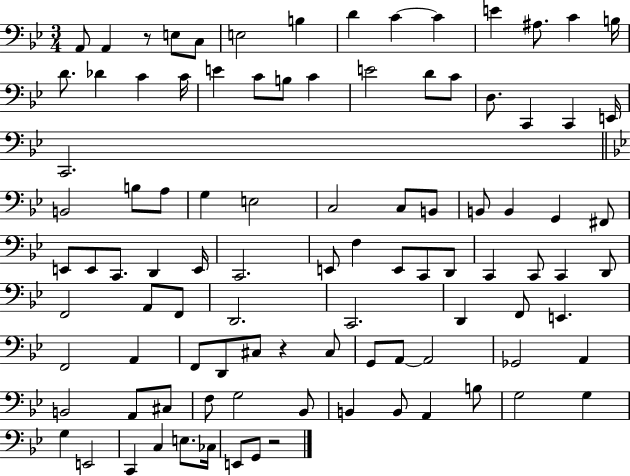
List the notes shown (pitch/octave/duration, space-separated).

A2/e A2/q R/e E3/e C3/e E3/h B3/q D4/q C4/q C4/q E4/q A#3/e. C4/q B3/s D4/e. Db4/q C4/q C4/s E4/q C4/e B3/e C4/q E4/h D4/e C4/e D3/e. C2/q C2/q E2/s C2/h. B2/h B3/e A3/e G3/q E3/h C3/h C3/e B2/e B2/e B2/q G2/q F#2/e E2/e E2/e C2/e. D2/q E2/s C2/h. E2/e F3/q E2/e C2/e D2/e C2/q C2/e C2/q D2/e F2/h A2/e F2/e D2/h. C2/h. D2/q F2/e E2/q. F2/h A2/q F2/e D2/e C#3/e R/q C#3/e G2/e A2/e A2/h Gb2/h A2/q B2/h A2/e C#3/e F3/e G3/h Bb2/e B2/q B2/e A2/q B3/e G3/h G3/q G3/q E2/h C2/q C3/q E3/e. Cb3/s E2/e G2/e R/h